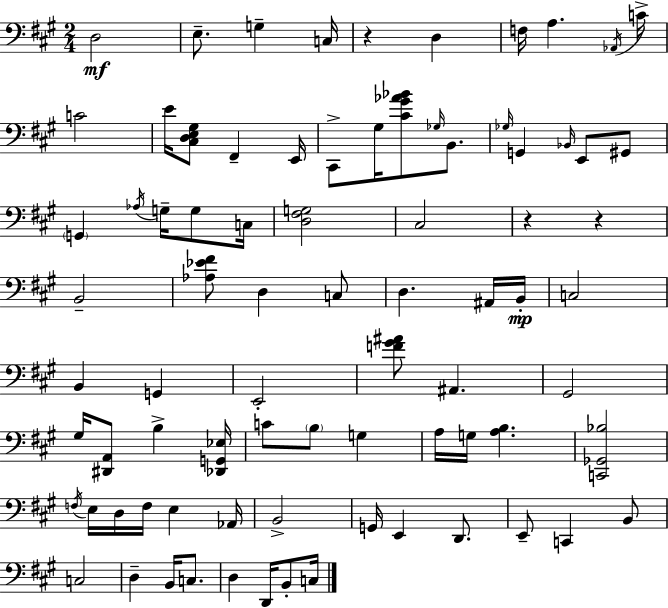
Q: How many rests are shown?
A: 3